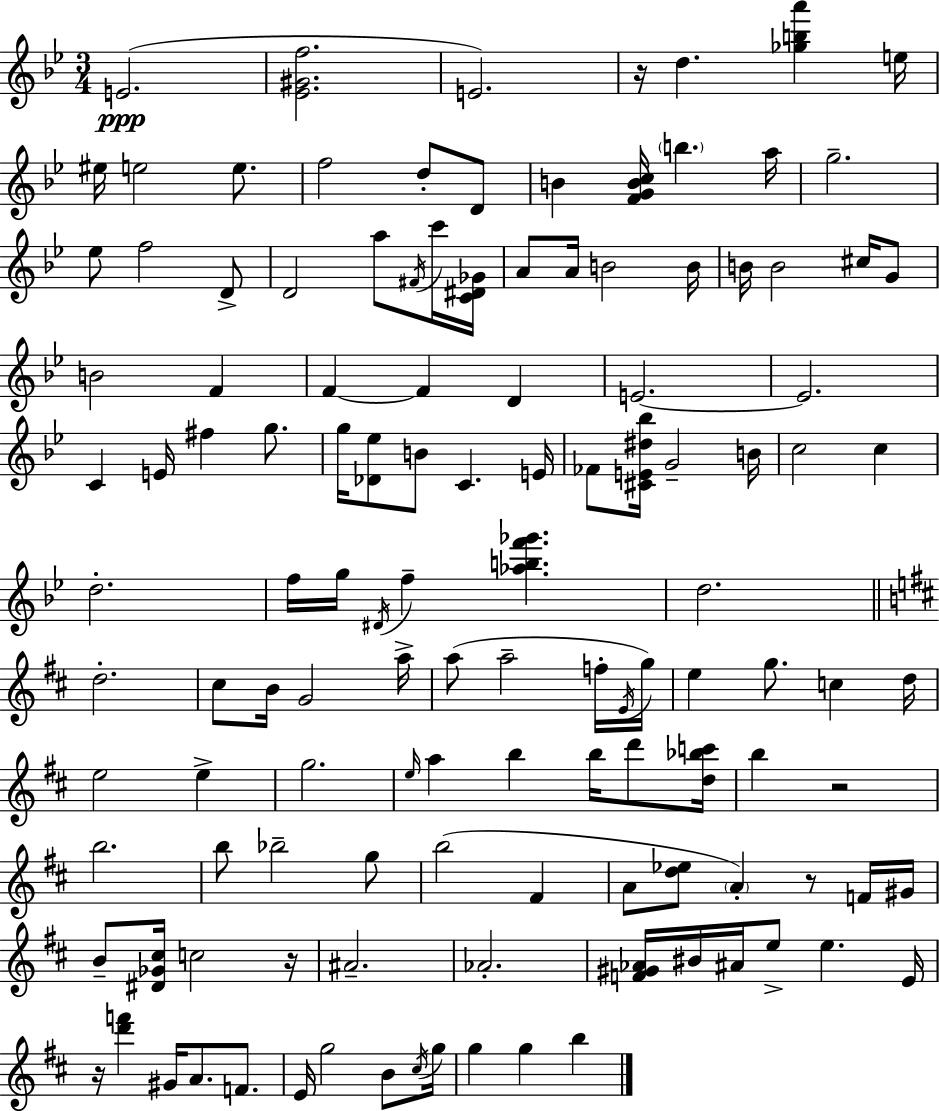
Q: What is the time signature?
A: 3/4